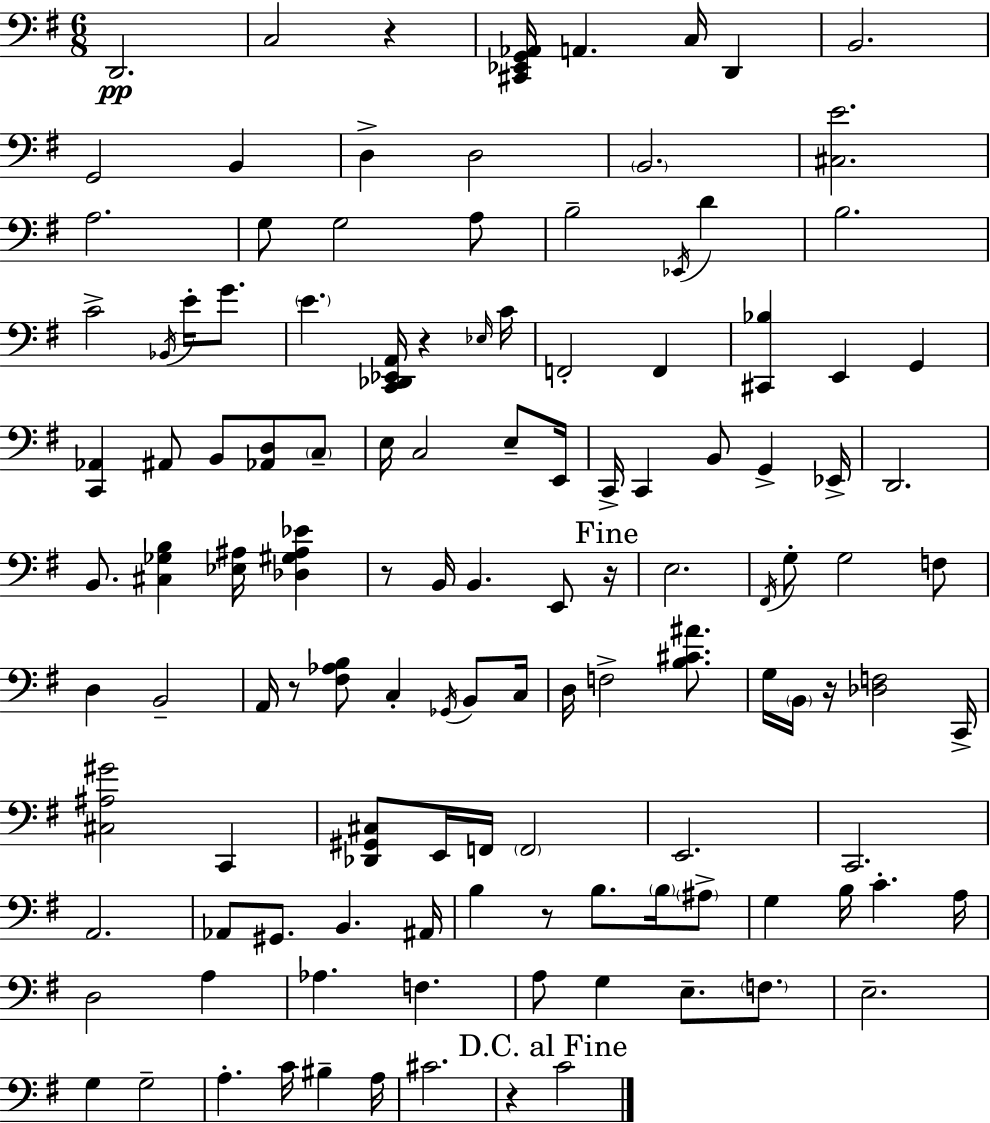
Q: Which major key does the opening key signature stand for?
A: G major